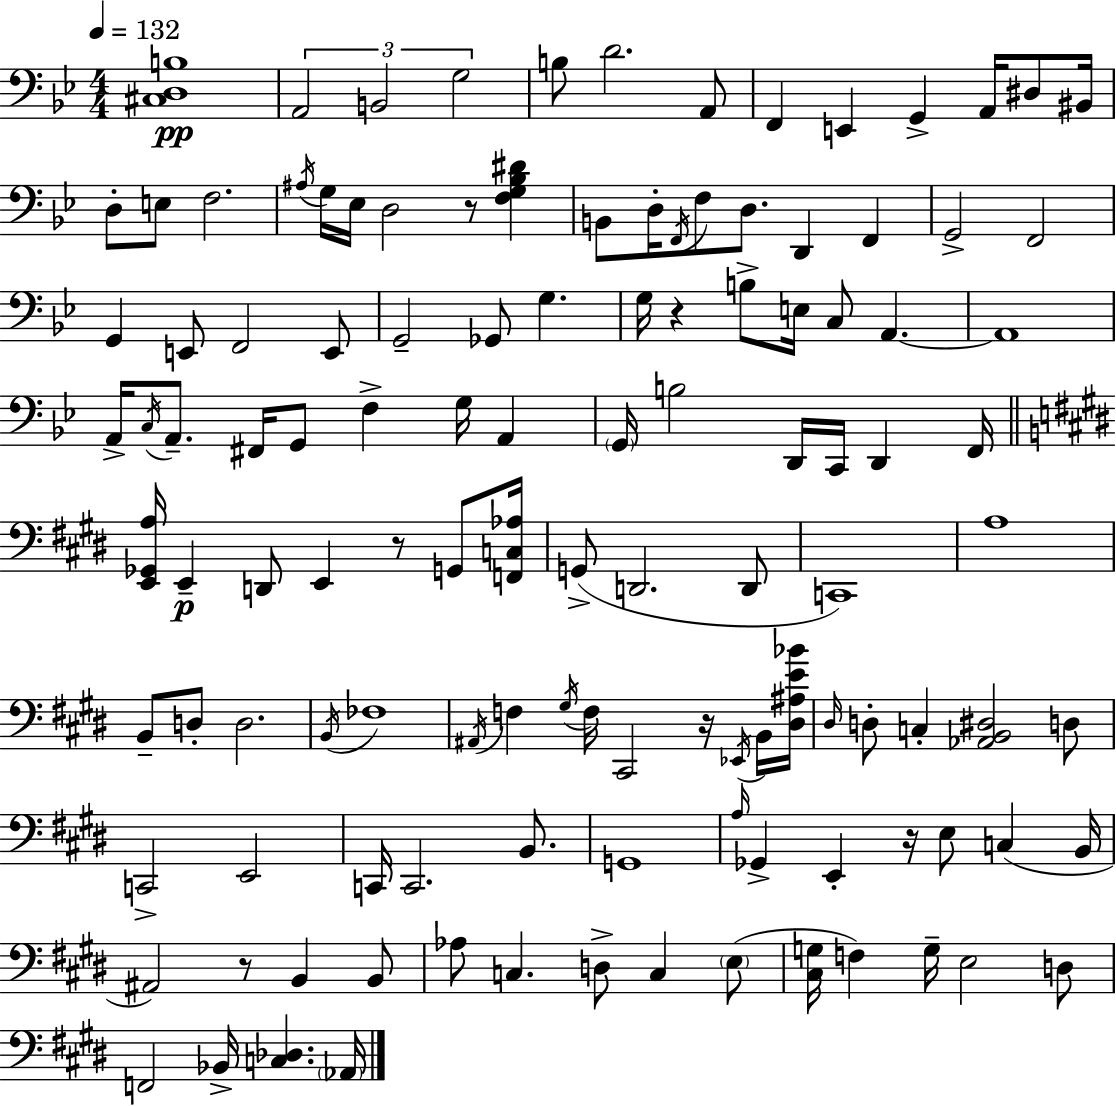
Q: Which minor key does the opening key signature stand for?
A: G minor